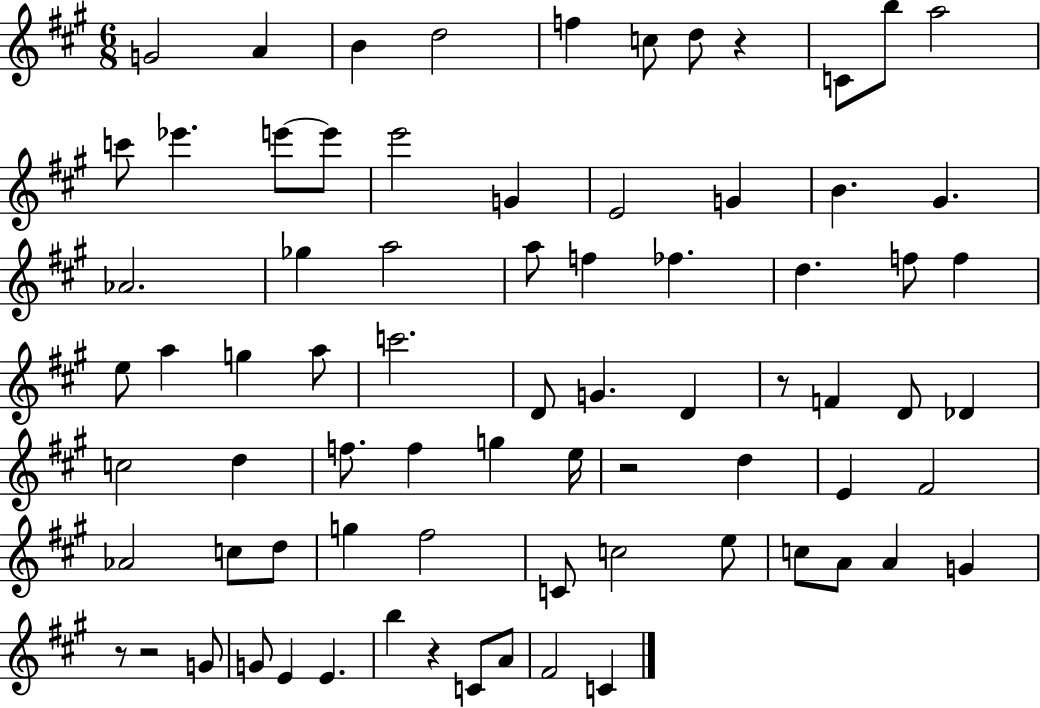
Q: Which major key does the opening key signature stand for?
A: A major